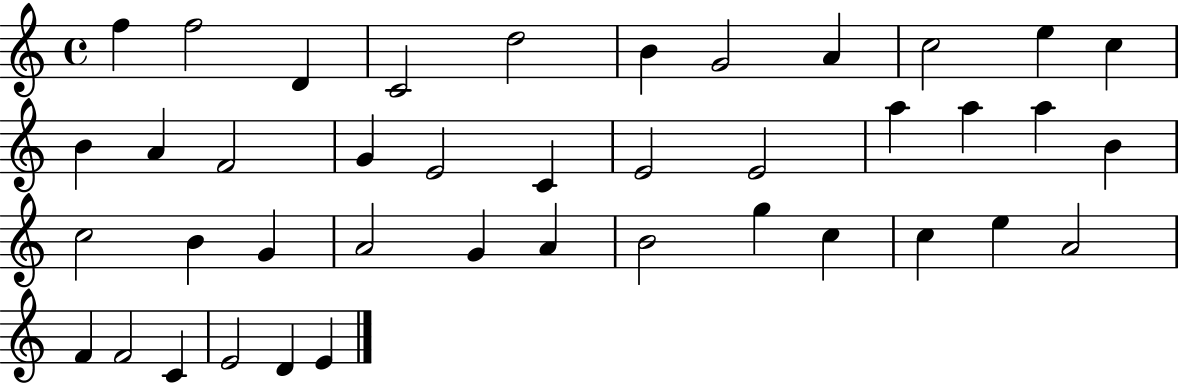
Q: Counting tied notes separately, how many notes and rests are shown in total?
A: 41